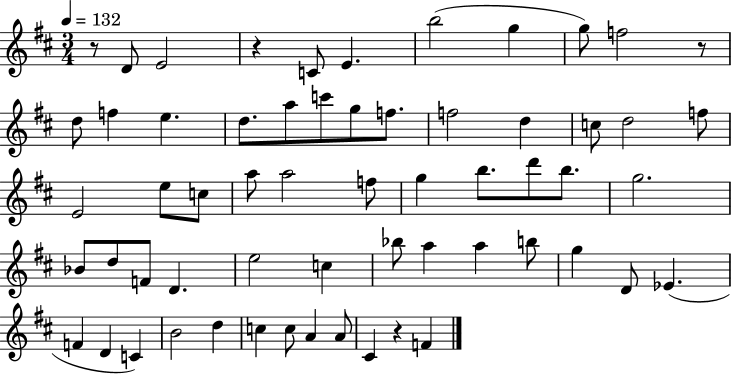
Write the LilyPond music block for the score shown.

{
  \clef treble
  \numericTimeSignature
  \time 3/4
  \key d \major
  \tempo 4 = 132
  r8 d'8 e'2 | r4 c'8 e'4. | b''2( g''4 | g''8) f''2 r8 | \break d''8 f''4 e''4. | d''8. a''8 c'''8 g''8 f''8. | f''2 d''4 | c''8 d''2 f''8 | \break e'2 e''8 c''8 | a''8 a''2 f''8 | g''4 b''8. d'''8 b''8. | g''2. | \break bes'8 d''8 f'8 d'4. | e''2 c''4 | bes''8 a''4 a''4 b''8 | g''4 d'8 ees'4.( | \break f'4 d'4 c'4) | b'2 d''4 | c''4 c''8 a'4 a'8 | cis'4 r4 f'4 | \break \bar "|."
}